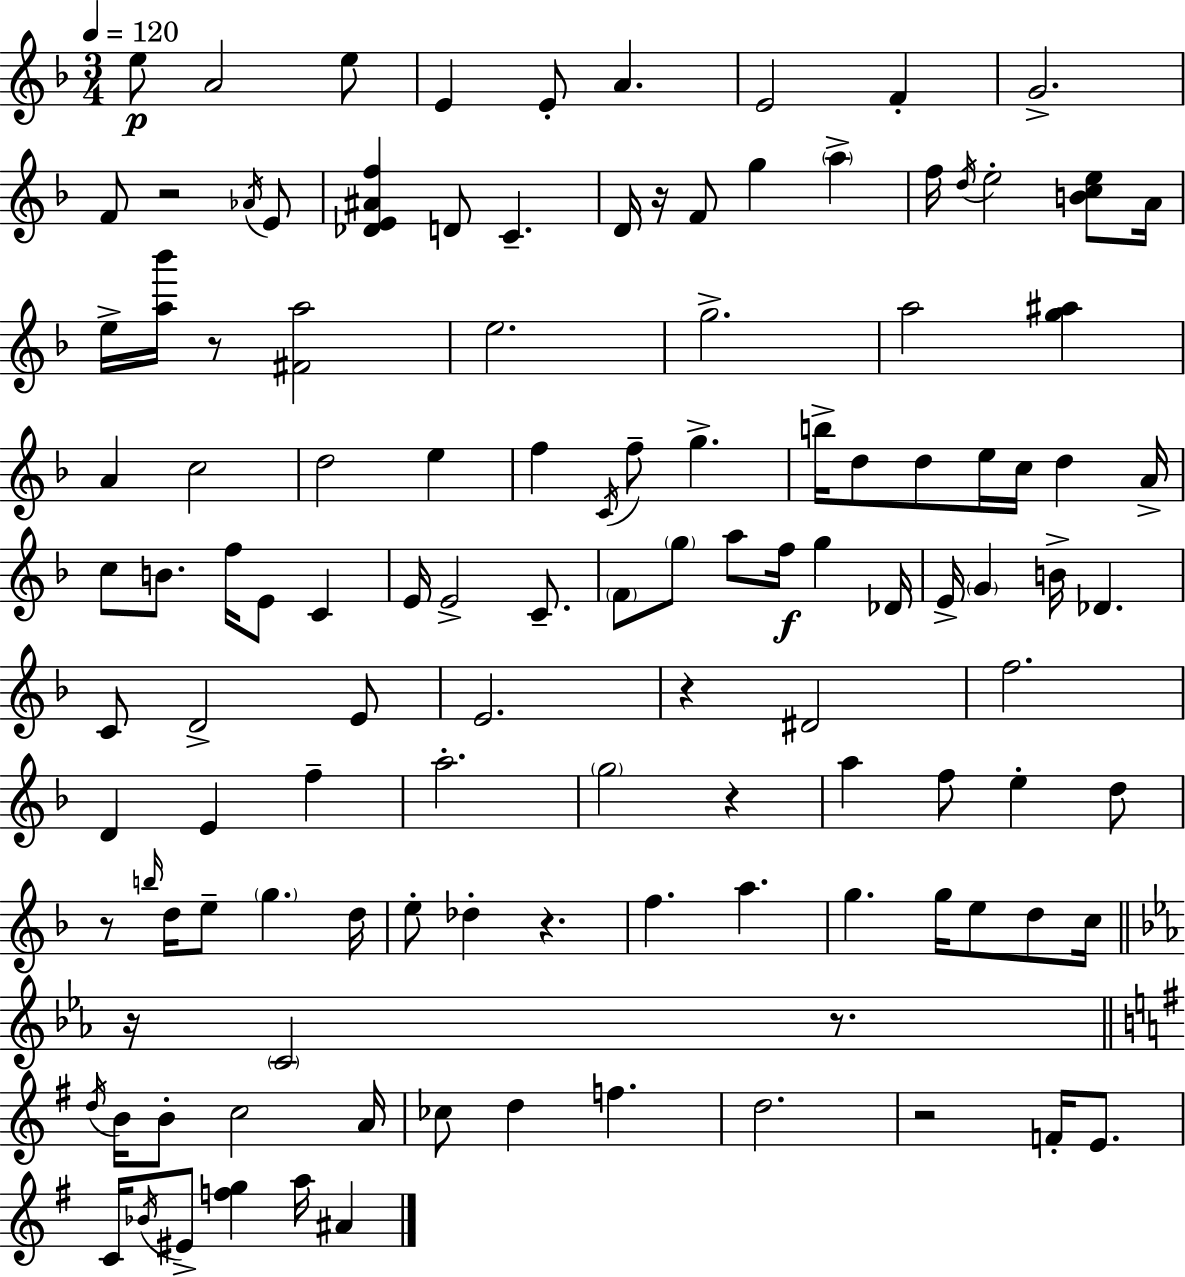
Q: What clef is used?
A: treble